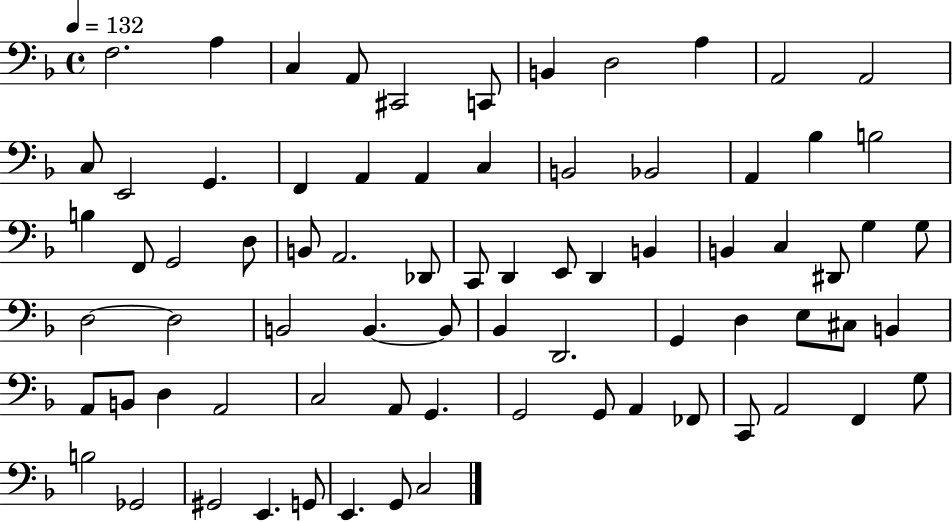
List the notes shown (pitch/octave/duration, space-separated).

F3/h. A3/q C3/q A2/e C#2/h C2/e B2/q D3/h A3/q A2/h A2/h C3/e E2/h G2/q. F2/q A2/q A2/q C3/q B2/h Bb2/h A2/q Bb3/q B3/h B3/q F2/e G2/h D3/e B2/e A2/h. Db2/e C2/e D2/q E2/e D2/q B2/q B2/q C3/q D#2/e G3/q G3/e D3/h D3/h B2/h B2/q. B2/e Bb2/q D2/h. G2/q D3/q E3/e C#3/e B2/q A2/e B2/e D3/q A2/h C3/h A2/e G2/q. G2/h G2/e A2/q Fb2/e C2/e A2/h F2/q G3/e B3/h Gb2/h G#2/h E2/q. G2/e E2/q. G2/e C3/h